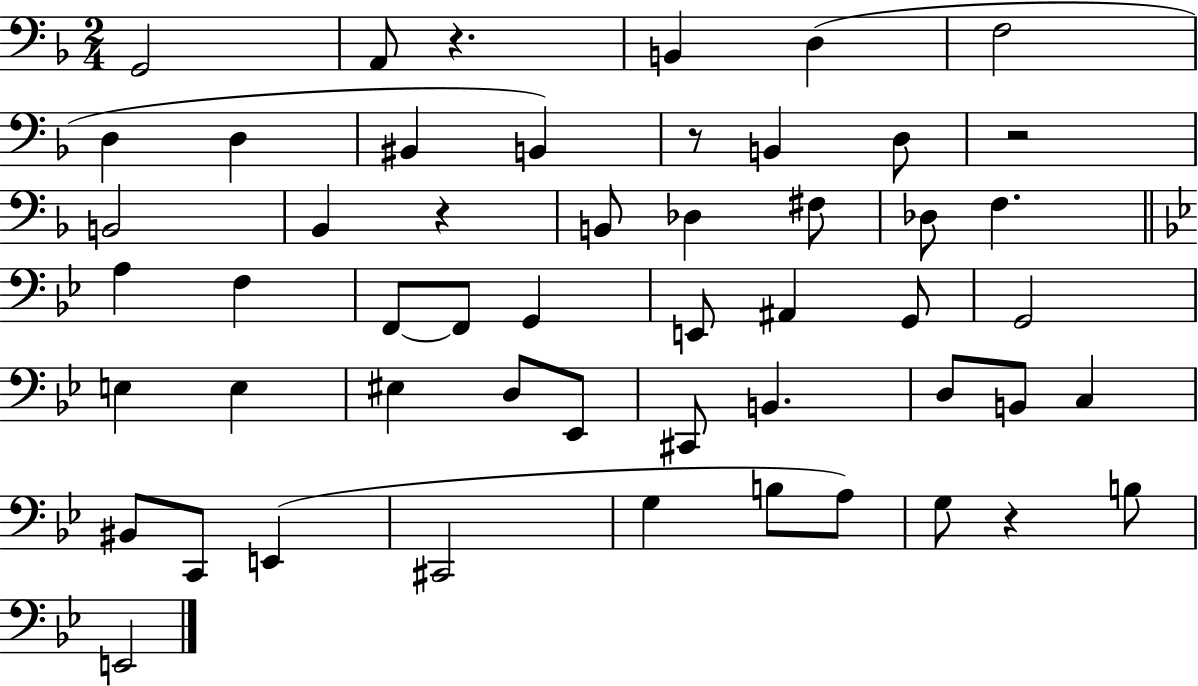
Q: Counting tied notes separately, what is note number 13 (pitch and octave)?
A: Bb2